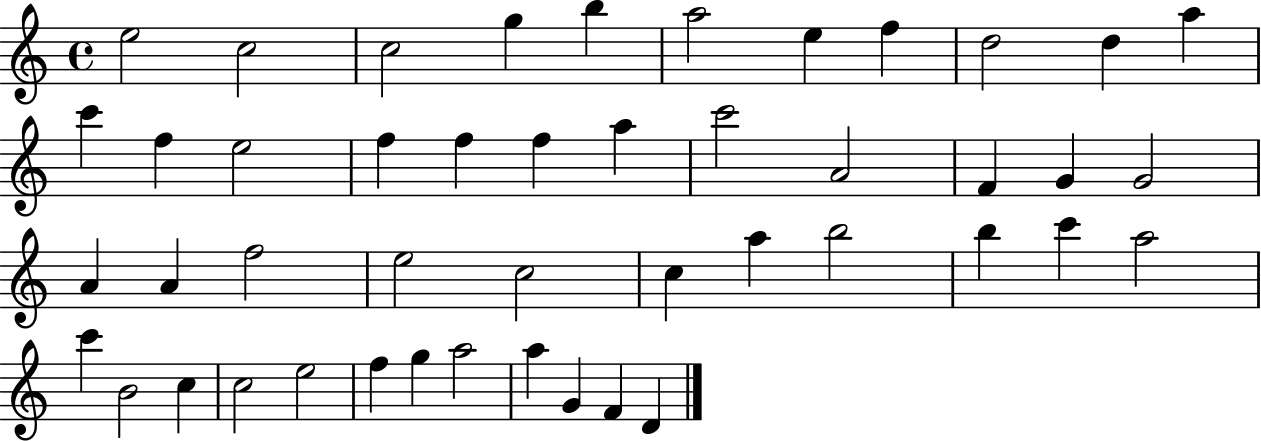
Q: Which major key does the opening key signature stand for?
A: C major